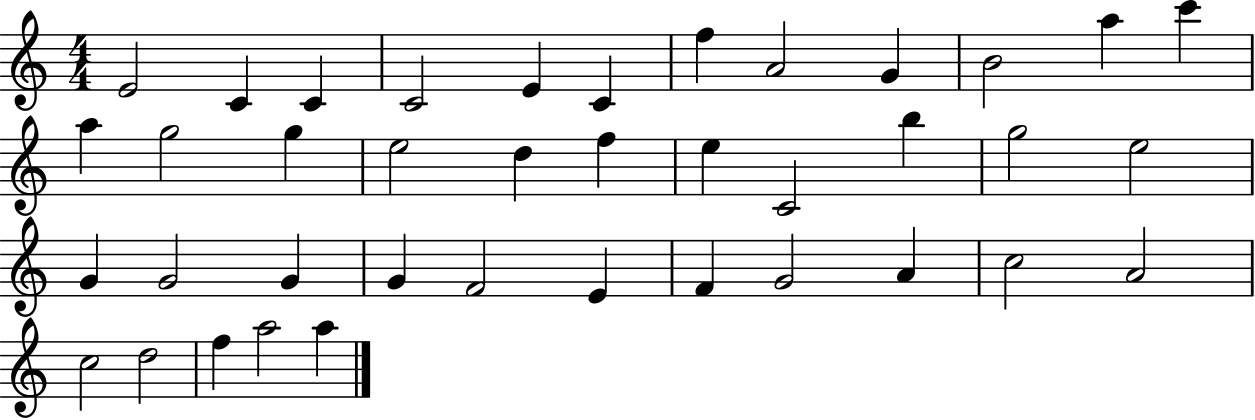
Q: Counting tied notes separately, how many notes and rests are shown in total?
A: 39